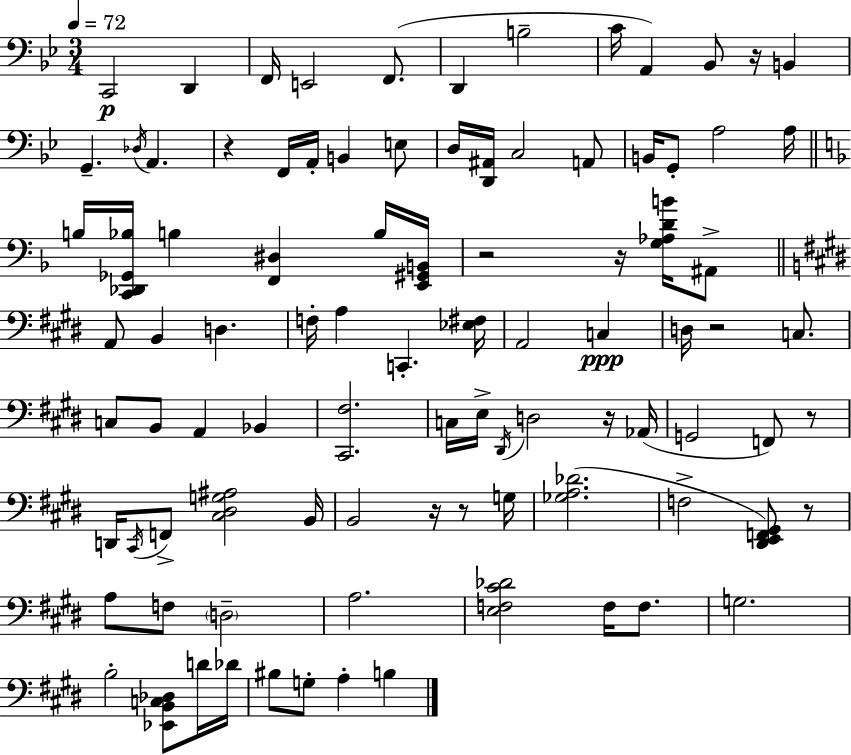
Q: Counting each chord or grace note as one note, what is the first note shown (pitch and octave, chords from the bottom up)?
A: C2